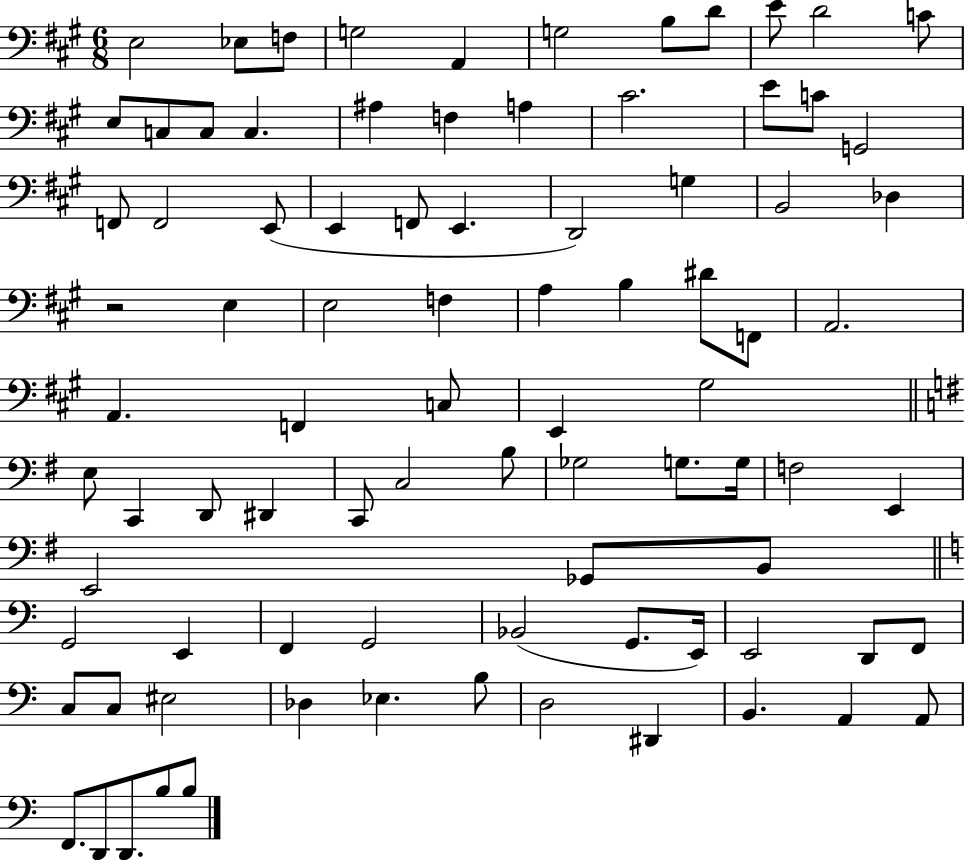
E3/h Eb3/e F3/e G3/h A2/q G3/h B3/e D4/e E4/e D4/h C4/e E3/e C3/e C3/e C3/q. A#3/q F3/q A3/q C#4/h. E4/e C4/e G2/h F2/e F2/h E2/e E2/q F2/e E2/q. D2/h G3/q B2/h Db3/q R/h E3/q E3/h F3/q A3/q B3/q D#4/e F2/e A2/h. A2/q. F2/q C3/e E2/q G#3/h E3/e C2/q D2/e D#2/q C2/e C3/h B3/e Gb3/h G3/e. G3/s F3/h E2/q E2/h Gb2/e B2/e G2/h E2/q F2/q G2/h Bb2/h G2/e. E2/s E2/h D2/e F2/e C3/e C3/e E#3/h Db3/q Eb3/q. B3/e D3/h D#2/q B2/q. A2/q A2/e F2/e. D2/e D2/e. B3/e B3/e